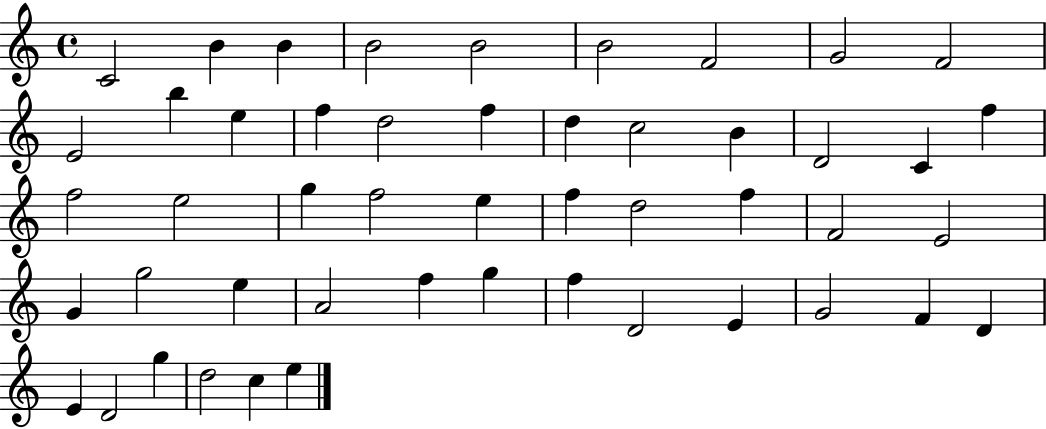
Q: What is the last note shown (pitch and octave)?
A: E5